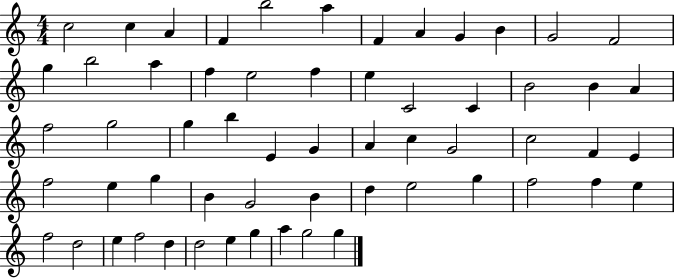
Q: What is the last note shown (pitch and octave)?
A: G5